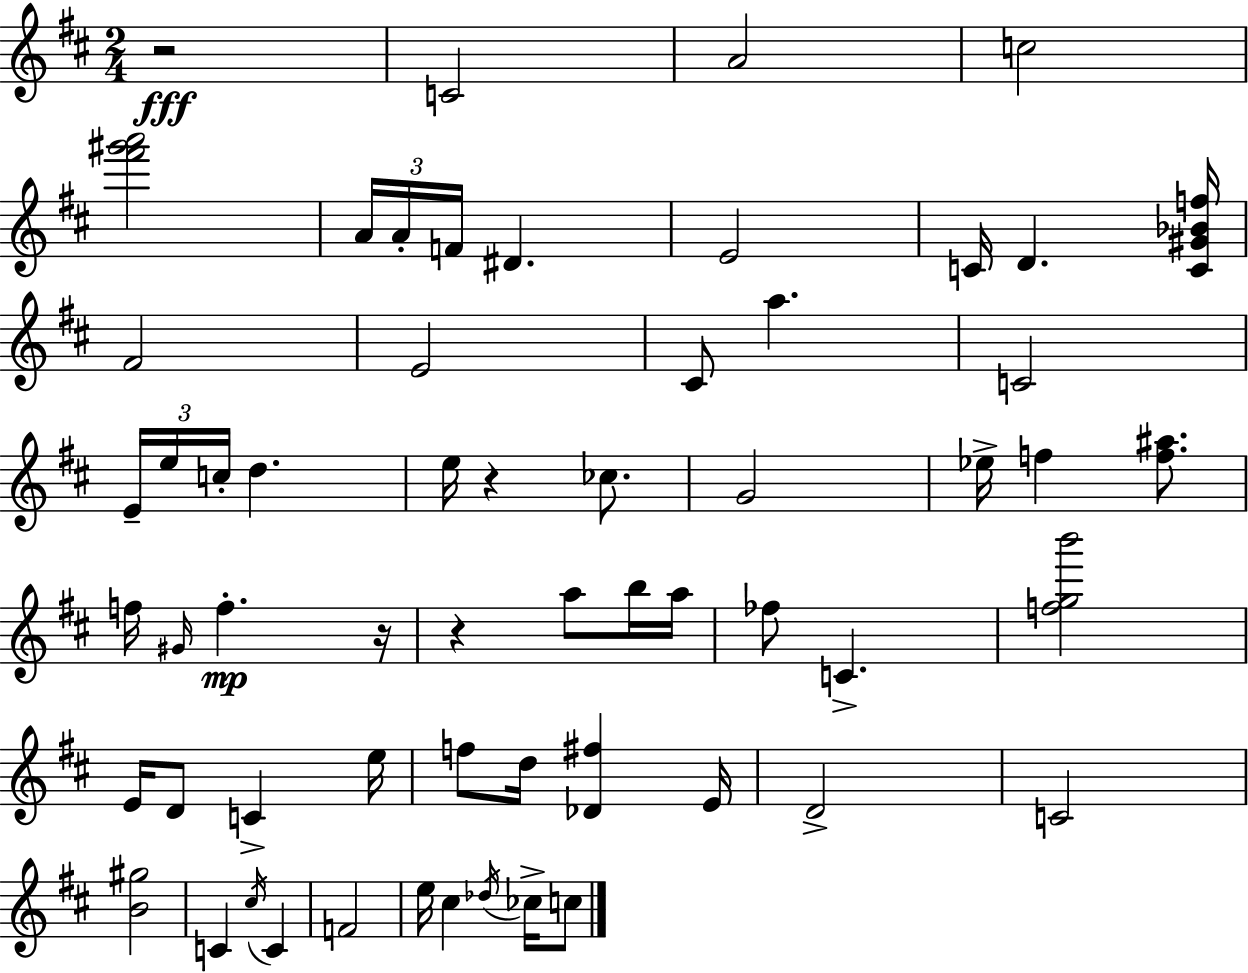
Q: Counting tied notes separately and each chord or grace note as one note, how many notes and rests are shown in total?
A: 60